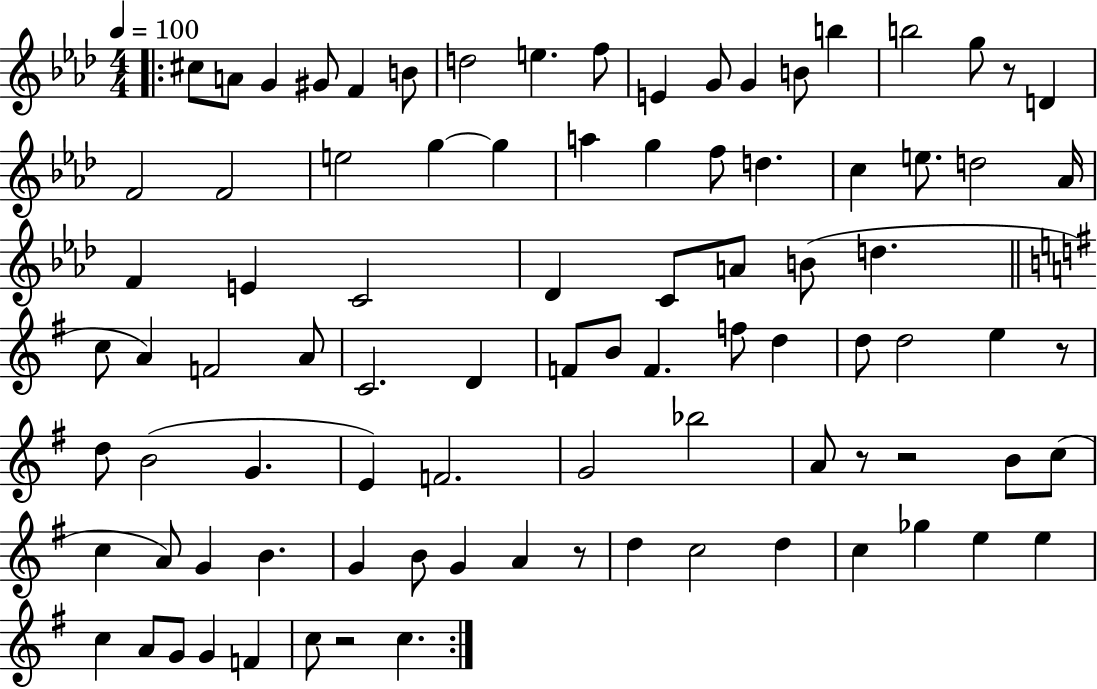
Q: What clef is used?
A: treble